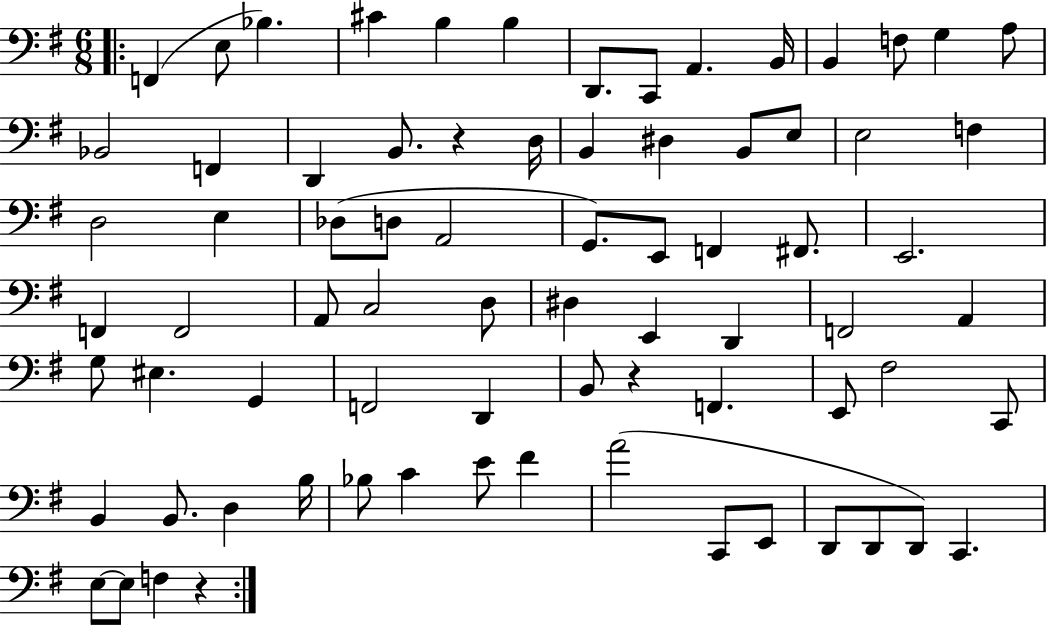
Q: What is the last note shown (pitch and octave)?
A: F3